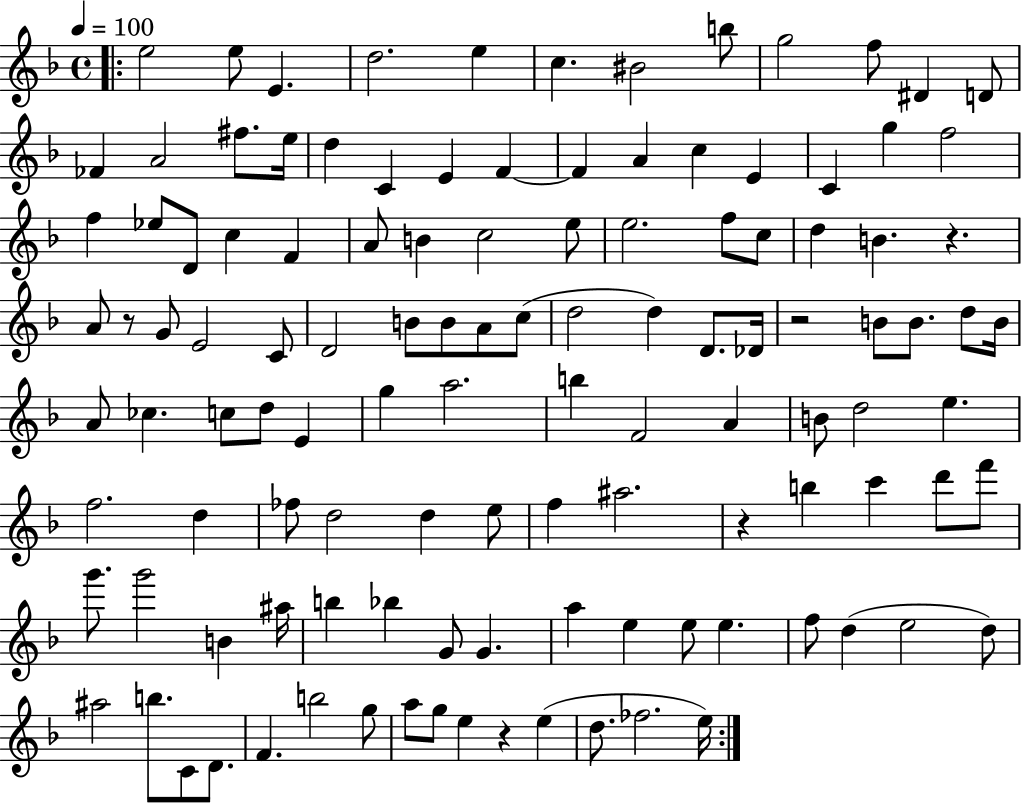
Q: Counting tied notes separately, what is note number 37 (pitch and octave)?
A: E5